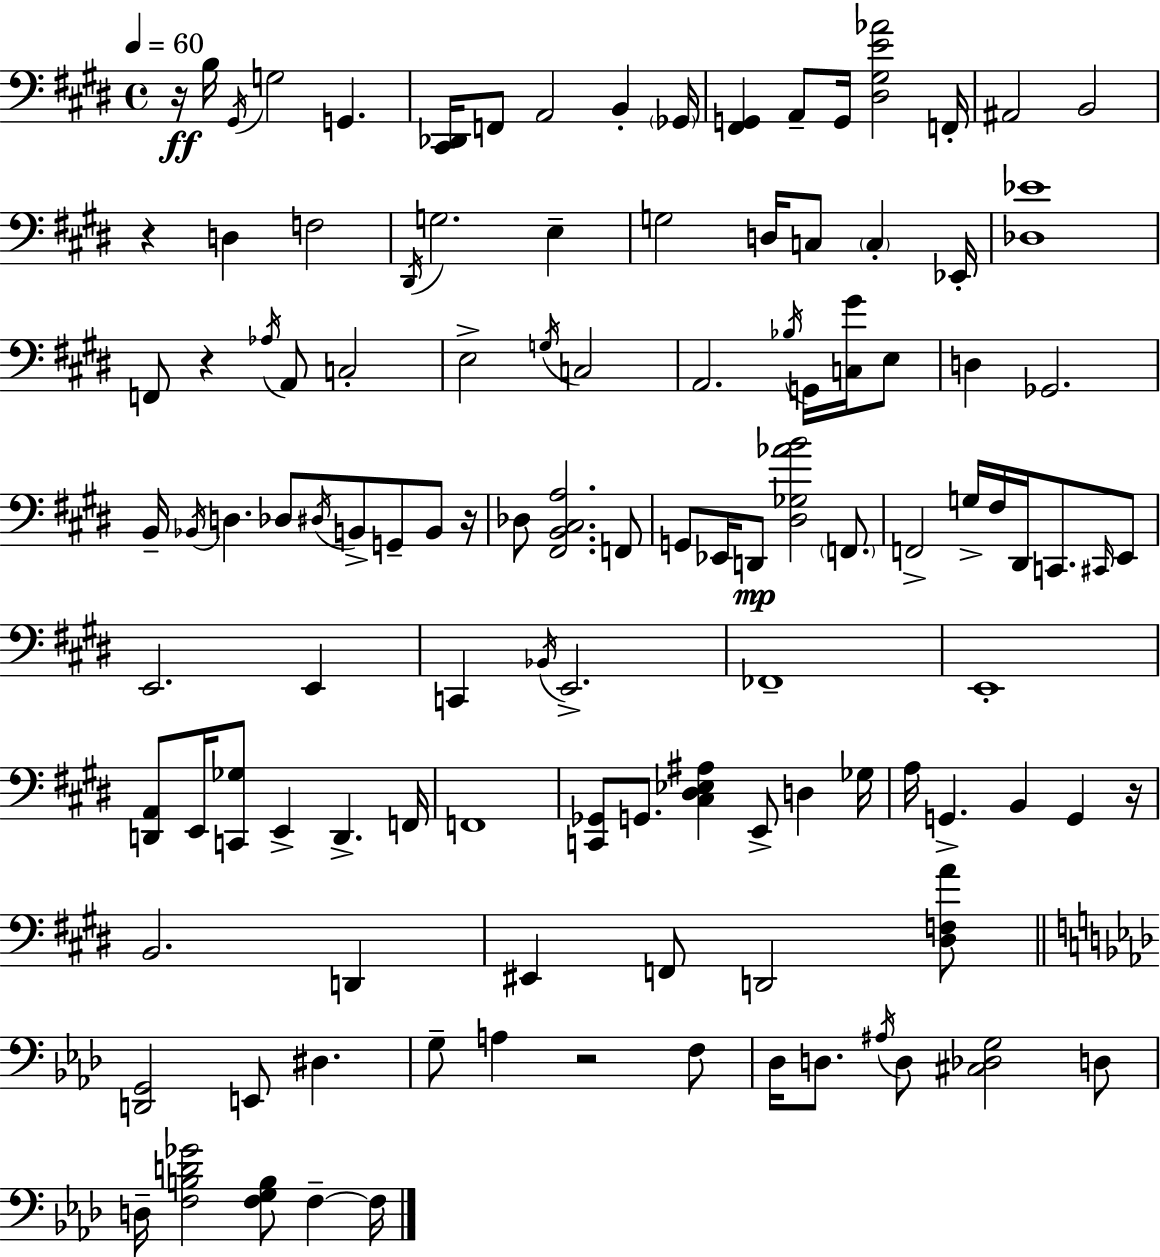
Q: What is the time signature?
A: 4/4